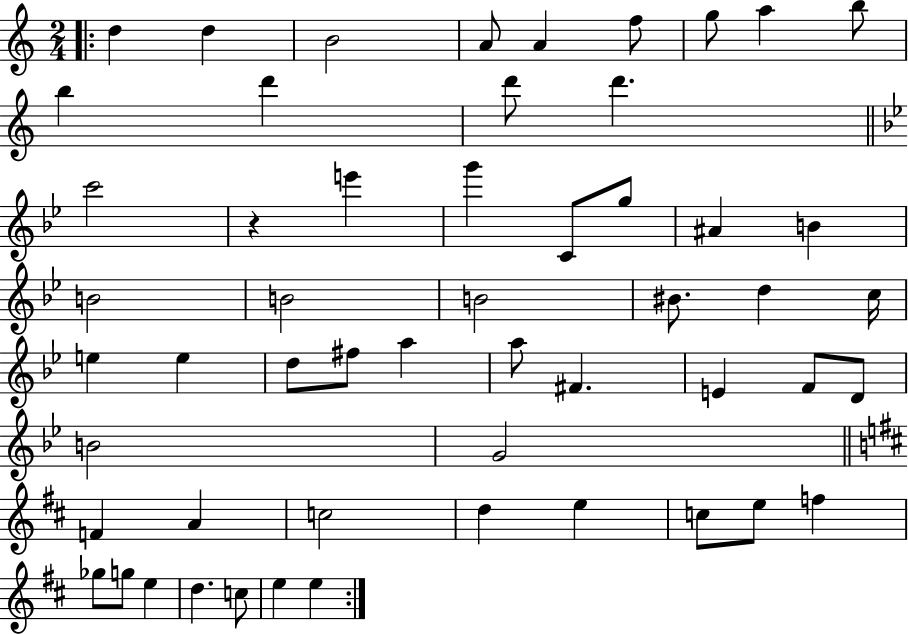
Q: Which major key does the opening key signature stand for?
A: C major